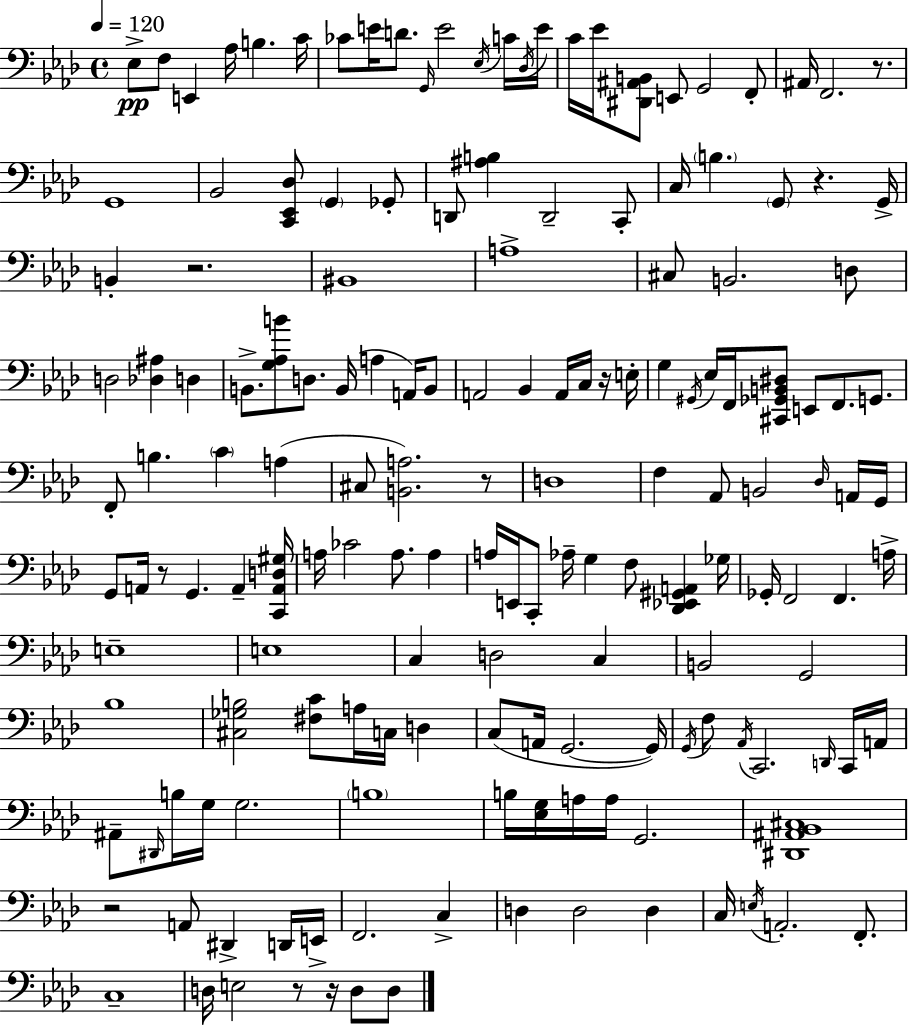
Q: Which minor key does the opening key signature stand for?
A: F minor